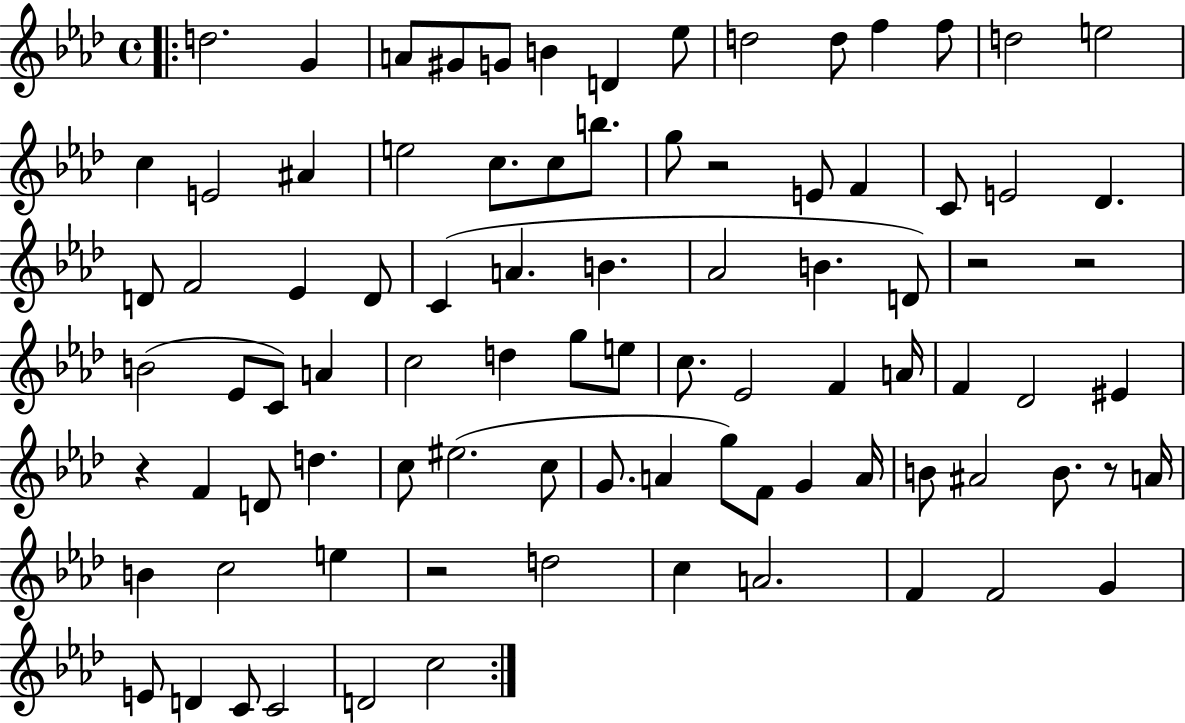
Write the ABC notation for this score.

X:1
T:
M:C
L:1/8
K:Ab
|: =d6 G2 | =A ^G =G =B2 =D2 e | =d4 =d f2 f | =d4 =e4 |
c2 =E4 ^A2 | =e4 c3/2 c =b3/2 | g z4 =E F2 | C =E4 D3 |
=D F4 E2 =D | (C2 =A3 =B3 | A4 =B3 =D) | z4 z4 |
(=B4 E C) =A2 | c4 =d2 g =e | c3/2 E4 F2 =A/2 | F2 D4 ^E2 |
z2 F2 =D =d3 | c (^e6 c | G3/2 =A2 g) F G2 =A/2 | =B ^A4 =B3/2 z =A/2 |
=B2 c4 =e2 | z4 =d4 | c2 =A6 | F2 F4 G2 |
=E =D2 C C4 | =D4 c4 :|